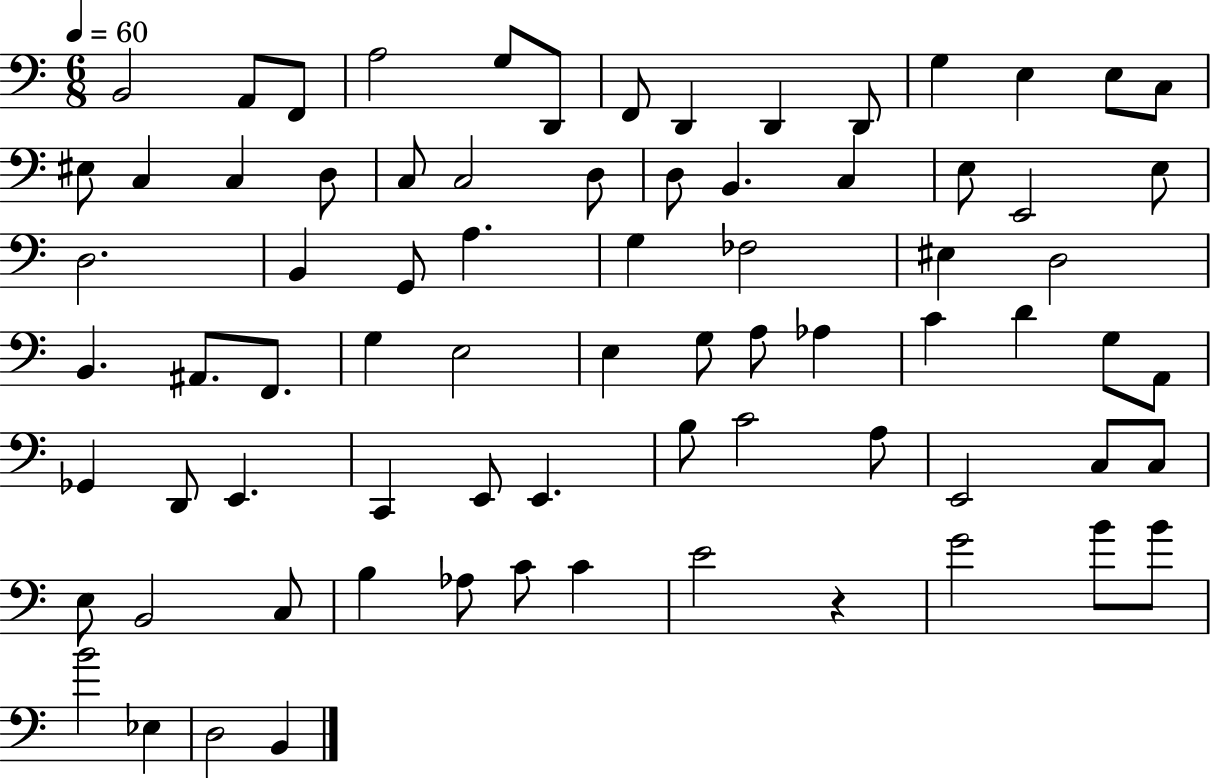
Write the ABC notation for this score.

X:1
T:
M:6/8
L:1/8
Q:1/4=60
K:C clef=bass
B,,4 A,, F,, | A,4 G, D,, | F,, D,,2 D,,2 D,, | G,2 E,2 E, C, |
^E, C,2 C,2 D, | C, C,4 D, | D, B,,3 C,2 | E, E,,4 E, |
D,6 | B,,2 G,, A,3 | G,2 _F,4 | ^E,2 D,4 |
B,,3 ^A,,3/2 F,,3/2 | G,2 E,4 | E,2 G, A, _A,2 | C2 D2 G, A,, |
_G,,2 D,, E,,3 | C,,2 E,, E,,3 | B, C4 A, | E,,4 C, C, |
E, B,,4 C, | B,2 _A, C C2 | E4 z2 | G4 B B |
B4 _E,2 | D,4 B,,2 |]